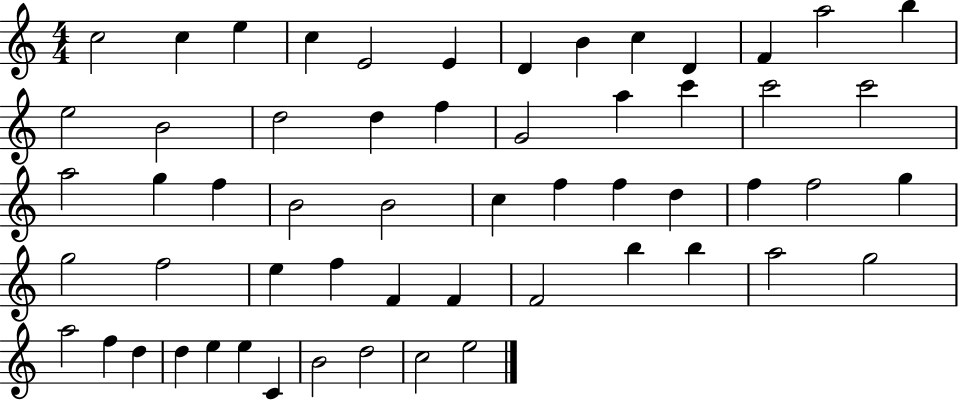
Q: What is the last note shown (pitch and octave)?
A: E5